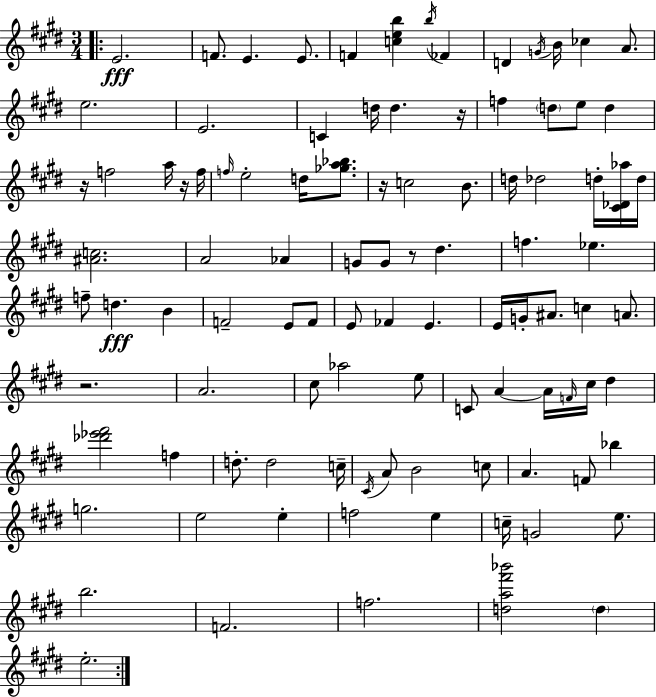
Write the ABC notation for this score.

X:1
T:
M:3/4
L:1/8
K:E
|: !fff!E6 | =F3/2 E3 E3/2 | =F2 [=ceb]2 {/b/2} _F2 | =D2 {/=G/2} B/2 _c2 A3/2 |
e6 | E6 | =C2 =d/2 =d3 z/2 | =f2 =d e =d2 |
z/2 =f4 a/2 z/2 =f/2 | {=f/2} .e4 =d/2 [_ga_b]3/2 | z/2 =c4 B3/2 | =d/2 _d4 .=d/2 [C_D_a]/2 =d/2 |
[^A=c]6 | A4 _A2 | =G =G z d3 | =f3 _e3 |
!tenuto!=f !fff!=d3 B2 | !tenuto!=F4 E =F | E _F2 E3 | E/2 .=G/2 ^A3/2 =c2 =A3/2 |
z6 | A6 | c _a4 e | =C A2- A/2 {=F/2} ^c/2 d2 |
[_d'_e'f']4 =f2 | .=d3/2 =d4 !tenuto!=c/2 | {/C/2} A B4 =c | A3 =F _b2 |
=g6 | e4 .e2 | =f4 e2 | !tenuto!=c/2 =G4 e3/2 |
b6 | =F6 | =f6 | [=daf'_b']4 =d2 |
.e6 :|